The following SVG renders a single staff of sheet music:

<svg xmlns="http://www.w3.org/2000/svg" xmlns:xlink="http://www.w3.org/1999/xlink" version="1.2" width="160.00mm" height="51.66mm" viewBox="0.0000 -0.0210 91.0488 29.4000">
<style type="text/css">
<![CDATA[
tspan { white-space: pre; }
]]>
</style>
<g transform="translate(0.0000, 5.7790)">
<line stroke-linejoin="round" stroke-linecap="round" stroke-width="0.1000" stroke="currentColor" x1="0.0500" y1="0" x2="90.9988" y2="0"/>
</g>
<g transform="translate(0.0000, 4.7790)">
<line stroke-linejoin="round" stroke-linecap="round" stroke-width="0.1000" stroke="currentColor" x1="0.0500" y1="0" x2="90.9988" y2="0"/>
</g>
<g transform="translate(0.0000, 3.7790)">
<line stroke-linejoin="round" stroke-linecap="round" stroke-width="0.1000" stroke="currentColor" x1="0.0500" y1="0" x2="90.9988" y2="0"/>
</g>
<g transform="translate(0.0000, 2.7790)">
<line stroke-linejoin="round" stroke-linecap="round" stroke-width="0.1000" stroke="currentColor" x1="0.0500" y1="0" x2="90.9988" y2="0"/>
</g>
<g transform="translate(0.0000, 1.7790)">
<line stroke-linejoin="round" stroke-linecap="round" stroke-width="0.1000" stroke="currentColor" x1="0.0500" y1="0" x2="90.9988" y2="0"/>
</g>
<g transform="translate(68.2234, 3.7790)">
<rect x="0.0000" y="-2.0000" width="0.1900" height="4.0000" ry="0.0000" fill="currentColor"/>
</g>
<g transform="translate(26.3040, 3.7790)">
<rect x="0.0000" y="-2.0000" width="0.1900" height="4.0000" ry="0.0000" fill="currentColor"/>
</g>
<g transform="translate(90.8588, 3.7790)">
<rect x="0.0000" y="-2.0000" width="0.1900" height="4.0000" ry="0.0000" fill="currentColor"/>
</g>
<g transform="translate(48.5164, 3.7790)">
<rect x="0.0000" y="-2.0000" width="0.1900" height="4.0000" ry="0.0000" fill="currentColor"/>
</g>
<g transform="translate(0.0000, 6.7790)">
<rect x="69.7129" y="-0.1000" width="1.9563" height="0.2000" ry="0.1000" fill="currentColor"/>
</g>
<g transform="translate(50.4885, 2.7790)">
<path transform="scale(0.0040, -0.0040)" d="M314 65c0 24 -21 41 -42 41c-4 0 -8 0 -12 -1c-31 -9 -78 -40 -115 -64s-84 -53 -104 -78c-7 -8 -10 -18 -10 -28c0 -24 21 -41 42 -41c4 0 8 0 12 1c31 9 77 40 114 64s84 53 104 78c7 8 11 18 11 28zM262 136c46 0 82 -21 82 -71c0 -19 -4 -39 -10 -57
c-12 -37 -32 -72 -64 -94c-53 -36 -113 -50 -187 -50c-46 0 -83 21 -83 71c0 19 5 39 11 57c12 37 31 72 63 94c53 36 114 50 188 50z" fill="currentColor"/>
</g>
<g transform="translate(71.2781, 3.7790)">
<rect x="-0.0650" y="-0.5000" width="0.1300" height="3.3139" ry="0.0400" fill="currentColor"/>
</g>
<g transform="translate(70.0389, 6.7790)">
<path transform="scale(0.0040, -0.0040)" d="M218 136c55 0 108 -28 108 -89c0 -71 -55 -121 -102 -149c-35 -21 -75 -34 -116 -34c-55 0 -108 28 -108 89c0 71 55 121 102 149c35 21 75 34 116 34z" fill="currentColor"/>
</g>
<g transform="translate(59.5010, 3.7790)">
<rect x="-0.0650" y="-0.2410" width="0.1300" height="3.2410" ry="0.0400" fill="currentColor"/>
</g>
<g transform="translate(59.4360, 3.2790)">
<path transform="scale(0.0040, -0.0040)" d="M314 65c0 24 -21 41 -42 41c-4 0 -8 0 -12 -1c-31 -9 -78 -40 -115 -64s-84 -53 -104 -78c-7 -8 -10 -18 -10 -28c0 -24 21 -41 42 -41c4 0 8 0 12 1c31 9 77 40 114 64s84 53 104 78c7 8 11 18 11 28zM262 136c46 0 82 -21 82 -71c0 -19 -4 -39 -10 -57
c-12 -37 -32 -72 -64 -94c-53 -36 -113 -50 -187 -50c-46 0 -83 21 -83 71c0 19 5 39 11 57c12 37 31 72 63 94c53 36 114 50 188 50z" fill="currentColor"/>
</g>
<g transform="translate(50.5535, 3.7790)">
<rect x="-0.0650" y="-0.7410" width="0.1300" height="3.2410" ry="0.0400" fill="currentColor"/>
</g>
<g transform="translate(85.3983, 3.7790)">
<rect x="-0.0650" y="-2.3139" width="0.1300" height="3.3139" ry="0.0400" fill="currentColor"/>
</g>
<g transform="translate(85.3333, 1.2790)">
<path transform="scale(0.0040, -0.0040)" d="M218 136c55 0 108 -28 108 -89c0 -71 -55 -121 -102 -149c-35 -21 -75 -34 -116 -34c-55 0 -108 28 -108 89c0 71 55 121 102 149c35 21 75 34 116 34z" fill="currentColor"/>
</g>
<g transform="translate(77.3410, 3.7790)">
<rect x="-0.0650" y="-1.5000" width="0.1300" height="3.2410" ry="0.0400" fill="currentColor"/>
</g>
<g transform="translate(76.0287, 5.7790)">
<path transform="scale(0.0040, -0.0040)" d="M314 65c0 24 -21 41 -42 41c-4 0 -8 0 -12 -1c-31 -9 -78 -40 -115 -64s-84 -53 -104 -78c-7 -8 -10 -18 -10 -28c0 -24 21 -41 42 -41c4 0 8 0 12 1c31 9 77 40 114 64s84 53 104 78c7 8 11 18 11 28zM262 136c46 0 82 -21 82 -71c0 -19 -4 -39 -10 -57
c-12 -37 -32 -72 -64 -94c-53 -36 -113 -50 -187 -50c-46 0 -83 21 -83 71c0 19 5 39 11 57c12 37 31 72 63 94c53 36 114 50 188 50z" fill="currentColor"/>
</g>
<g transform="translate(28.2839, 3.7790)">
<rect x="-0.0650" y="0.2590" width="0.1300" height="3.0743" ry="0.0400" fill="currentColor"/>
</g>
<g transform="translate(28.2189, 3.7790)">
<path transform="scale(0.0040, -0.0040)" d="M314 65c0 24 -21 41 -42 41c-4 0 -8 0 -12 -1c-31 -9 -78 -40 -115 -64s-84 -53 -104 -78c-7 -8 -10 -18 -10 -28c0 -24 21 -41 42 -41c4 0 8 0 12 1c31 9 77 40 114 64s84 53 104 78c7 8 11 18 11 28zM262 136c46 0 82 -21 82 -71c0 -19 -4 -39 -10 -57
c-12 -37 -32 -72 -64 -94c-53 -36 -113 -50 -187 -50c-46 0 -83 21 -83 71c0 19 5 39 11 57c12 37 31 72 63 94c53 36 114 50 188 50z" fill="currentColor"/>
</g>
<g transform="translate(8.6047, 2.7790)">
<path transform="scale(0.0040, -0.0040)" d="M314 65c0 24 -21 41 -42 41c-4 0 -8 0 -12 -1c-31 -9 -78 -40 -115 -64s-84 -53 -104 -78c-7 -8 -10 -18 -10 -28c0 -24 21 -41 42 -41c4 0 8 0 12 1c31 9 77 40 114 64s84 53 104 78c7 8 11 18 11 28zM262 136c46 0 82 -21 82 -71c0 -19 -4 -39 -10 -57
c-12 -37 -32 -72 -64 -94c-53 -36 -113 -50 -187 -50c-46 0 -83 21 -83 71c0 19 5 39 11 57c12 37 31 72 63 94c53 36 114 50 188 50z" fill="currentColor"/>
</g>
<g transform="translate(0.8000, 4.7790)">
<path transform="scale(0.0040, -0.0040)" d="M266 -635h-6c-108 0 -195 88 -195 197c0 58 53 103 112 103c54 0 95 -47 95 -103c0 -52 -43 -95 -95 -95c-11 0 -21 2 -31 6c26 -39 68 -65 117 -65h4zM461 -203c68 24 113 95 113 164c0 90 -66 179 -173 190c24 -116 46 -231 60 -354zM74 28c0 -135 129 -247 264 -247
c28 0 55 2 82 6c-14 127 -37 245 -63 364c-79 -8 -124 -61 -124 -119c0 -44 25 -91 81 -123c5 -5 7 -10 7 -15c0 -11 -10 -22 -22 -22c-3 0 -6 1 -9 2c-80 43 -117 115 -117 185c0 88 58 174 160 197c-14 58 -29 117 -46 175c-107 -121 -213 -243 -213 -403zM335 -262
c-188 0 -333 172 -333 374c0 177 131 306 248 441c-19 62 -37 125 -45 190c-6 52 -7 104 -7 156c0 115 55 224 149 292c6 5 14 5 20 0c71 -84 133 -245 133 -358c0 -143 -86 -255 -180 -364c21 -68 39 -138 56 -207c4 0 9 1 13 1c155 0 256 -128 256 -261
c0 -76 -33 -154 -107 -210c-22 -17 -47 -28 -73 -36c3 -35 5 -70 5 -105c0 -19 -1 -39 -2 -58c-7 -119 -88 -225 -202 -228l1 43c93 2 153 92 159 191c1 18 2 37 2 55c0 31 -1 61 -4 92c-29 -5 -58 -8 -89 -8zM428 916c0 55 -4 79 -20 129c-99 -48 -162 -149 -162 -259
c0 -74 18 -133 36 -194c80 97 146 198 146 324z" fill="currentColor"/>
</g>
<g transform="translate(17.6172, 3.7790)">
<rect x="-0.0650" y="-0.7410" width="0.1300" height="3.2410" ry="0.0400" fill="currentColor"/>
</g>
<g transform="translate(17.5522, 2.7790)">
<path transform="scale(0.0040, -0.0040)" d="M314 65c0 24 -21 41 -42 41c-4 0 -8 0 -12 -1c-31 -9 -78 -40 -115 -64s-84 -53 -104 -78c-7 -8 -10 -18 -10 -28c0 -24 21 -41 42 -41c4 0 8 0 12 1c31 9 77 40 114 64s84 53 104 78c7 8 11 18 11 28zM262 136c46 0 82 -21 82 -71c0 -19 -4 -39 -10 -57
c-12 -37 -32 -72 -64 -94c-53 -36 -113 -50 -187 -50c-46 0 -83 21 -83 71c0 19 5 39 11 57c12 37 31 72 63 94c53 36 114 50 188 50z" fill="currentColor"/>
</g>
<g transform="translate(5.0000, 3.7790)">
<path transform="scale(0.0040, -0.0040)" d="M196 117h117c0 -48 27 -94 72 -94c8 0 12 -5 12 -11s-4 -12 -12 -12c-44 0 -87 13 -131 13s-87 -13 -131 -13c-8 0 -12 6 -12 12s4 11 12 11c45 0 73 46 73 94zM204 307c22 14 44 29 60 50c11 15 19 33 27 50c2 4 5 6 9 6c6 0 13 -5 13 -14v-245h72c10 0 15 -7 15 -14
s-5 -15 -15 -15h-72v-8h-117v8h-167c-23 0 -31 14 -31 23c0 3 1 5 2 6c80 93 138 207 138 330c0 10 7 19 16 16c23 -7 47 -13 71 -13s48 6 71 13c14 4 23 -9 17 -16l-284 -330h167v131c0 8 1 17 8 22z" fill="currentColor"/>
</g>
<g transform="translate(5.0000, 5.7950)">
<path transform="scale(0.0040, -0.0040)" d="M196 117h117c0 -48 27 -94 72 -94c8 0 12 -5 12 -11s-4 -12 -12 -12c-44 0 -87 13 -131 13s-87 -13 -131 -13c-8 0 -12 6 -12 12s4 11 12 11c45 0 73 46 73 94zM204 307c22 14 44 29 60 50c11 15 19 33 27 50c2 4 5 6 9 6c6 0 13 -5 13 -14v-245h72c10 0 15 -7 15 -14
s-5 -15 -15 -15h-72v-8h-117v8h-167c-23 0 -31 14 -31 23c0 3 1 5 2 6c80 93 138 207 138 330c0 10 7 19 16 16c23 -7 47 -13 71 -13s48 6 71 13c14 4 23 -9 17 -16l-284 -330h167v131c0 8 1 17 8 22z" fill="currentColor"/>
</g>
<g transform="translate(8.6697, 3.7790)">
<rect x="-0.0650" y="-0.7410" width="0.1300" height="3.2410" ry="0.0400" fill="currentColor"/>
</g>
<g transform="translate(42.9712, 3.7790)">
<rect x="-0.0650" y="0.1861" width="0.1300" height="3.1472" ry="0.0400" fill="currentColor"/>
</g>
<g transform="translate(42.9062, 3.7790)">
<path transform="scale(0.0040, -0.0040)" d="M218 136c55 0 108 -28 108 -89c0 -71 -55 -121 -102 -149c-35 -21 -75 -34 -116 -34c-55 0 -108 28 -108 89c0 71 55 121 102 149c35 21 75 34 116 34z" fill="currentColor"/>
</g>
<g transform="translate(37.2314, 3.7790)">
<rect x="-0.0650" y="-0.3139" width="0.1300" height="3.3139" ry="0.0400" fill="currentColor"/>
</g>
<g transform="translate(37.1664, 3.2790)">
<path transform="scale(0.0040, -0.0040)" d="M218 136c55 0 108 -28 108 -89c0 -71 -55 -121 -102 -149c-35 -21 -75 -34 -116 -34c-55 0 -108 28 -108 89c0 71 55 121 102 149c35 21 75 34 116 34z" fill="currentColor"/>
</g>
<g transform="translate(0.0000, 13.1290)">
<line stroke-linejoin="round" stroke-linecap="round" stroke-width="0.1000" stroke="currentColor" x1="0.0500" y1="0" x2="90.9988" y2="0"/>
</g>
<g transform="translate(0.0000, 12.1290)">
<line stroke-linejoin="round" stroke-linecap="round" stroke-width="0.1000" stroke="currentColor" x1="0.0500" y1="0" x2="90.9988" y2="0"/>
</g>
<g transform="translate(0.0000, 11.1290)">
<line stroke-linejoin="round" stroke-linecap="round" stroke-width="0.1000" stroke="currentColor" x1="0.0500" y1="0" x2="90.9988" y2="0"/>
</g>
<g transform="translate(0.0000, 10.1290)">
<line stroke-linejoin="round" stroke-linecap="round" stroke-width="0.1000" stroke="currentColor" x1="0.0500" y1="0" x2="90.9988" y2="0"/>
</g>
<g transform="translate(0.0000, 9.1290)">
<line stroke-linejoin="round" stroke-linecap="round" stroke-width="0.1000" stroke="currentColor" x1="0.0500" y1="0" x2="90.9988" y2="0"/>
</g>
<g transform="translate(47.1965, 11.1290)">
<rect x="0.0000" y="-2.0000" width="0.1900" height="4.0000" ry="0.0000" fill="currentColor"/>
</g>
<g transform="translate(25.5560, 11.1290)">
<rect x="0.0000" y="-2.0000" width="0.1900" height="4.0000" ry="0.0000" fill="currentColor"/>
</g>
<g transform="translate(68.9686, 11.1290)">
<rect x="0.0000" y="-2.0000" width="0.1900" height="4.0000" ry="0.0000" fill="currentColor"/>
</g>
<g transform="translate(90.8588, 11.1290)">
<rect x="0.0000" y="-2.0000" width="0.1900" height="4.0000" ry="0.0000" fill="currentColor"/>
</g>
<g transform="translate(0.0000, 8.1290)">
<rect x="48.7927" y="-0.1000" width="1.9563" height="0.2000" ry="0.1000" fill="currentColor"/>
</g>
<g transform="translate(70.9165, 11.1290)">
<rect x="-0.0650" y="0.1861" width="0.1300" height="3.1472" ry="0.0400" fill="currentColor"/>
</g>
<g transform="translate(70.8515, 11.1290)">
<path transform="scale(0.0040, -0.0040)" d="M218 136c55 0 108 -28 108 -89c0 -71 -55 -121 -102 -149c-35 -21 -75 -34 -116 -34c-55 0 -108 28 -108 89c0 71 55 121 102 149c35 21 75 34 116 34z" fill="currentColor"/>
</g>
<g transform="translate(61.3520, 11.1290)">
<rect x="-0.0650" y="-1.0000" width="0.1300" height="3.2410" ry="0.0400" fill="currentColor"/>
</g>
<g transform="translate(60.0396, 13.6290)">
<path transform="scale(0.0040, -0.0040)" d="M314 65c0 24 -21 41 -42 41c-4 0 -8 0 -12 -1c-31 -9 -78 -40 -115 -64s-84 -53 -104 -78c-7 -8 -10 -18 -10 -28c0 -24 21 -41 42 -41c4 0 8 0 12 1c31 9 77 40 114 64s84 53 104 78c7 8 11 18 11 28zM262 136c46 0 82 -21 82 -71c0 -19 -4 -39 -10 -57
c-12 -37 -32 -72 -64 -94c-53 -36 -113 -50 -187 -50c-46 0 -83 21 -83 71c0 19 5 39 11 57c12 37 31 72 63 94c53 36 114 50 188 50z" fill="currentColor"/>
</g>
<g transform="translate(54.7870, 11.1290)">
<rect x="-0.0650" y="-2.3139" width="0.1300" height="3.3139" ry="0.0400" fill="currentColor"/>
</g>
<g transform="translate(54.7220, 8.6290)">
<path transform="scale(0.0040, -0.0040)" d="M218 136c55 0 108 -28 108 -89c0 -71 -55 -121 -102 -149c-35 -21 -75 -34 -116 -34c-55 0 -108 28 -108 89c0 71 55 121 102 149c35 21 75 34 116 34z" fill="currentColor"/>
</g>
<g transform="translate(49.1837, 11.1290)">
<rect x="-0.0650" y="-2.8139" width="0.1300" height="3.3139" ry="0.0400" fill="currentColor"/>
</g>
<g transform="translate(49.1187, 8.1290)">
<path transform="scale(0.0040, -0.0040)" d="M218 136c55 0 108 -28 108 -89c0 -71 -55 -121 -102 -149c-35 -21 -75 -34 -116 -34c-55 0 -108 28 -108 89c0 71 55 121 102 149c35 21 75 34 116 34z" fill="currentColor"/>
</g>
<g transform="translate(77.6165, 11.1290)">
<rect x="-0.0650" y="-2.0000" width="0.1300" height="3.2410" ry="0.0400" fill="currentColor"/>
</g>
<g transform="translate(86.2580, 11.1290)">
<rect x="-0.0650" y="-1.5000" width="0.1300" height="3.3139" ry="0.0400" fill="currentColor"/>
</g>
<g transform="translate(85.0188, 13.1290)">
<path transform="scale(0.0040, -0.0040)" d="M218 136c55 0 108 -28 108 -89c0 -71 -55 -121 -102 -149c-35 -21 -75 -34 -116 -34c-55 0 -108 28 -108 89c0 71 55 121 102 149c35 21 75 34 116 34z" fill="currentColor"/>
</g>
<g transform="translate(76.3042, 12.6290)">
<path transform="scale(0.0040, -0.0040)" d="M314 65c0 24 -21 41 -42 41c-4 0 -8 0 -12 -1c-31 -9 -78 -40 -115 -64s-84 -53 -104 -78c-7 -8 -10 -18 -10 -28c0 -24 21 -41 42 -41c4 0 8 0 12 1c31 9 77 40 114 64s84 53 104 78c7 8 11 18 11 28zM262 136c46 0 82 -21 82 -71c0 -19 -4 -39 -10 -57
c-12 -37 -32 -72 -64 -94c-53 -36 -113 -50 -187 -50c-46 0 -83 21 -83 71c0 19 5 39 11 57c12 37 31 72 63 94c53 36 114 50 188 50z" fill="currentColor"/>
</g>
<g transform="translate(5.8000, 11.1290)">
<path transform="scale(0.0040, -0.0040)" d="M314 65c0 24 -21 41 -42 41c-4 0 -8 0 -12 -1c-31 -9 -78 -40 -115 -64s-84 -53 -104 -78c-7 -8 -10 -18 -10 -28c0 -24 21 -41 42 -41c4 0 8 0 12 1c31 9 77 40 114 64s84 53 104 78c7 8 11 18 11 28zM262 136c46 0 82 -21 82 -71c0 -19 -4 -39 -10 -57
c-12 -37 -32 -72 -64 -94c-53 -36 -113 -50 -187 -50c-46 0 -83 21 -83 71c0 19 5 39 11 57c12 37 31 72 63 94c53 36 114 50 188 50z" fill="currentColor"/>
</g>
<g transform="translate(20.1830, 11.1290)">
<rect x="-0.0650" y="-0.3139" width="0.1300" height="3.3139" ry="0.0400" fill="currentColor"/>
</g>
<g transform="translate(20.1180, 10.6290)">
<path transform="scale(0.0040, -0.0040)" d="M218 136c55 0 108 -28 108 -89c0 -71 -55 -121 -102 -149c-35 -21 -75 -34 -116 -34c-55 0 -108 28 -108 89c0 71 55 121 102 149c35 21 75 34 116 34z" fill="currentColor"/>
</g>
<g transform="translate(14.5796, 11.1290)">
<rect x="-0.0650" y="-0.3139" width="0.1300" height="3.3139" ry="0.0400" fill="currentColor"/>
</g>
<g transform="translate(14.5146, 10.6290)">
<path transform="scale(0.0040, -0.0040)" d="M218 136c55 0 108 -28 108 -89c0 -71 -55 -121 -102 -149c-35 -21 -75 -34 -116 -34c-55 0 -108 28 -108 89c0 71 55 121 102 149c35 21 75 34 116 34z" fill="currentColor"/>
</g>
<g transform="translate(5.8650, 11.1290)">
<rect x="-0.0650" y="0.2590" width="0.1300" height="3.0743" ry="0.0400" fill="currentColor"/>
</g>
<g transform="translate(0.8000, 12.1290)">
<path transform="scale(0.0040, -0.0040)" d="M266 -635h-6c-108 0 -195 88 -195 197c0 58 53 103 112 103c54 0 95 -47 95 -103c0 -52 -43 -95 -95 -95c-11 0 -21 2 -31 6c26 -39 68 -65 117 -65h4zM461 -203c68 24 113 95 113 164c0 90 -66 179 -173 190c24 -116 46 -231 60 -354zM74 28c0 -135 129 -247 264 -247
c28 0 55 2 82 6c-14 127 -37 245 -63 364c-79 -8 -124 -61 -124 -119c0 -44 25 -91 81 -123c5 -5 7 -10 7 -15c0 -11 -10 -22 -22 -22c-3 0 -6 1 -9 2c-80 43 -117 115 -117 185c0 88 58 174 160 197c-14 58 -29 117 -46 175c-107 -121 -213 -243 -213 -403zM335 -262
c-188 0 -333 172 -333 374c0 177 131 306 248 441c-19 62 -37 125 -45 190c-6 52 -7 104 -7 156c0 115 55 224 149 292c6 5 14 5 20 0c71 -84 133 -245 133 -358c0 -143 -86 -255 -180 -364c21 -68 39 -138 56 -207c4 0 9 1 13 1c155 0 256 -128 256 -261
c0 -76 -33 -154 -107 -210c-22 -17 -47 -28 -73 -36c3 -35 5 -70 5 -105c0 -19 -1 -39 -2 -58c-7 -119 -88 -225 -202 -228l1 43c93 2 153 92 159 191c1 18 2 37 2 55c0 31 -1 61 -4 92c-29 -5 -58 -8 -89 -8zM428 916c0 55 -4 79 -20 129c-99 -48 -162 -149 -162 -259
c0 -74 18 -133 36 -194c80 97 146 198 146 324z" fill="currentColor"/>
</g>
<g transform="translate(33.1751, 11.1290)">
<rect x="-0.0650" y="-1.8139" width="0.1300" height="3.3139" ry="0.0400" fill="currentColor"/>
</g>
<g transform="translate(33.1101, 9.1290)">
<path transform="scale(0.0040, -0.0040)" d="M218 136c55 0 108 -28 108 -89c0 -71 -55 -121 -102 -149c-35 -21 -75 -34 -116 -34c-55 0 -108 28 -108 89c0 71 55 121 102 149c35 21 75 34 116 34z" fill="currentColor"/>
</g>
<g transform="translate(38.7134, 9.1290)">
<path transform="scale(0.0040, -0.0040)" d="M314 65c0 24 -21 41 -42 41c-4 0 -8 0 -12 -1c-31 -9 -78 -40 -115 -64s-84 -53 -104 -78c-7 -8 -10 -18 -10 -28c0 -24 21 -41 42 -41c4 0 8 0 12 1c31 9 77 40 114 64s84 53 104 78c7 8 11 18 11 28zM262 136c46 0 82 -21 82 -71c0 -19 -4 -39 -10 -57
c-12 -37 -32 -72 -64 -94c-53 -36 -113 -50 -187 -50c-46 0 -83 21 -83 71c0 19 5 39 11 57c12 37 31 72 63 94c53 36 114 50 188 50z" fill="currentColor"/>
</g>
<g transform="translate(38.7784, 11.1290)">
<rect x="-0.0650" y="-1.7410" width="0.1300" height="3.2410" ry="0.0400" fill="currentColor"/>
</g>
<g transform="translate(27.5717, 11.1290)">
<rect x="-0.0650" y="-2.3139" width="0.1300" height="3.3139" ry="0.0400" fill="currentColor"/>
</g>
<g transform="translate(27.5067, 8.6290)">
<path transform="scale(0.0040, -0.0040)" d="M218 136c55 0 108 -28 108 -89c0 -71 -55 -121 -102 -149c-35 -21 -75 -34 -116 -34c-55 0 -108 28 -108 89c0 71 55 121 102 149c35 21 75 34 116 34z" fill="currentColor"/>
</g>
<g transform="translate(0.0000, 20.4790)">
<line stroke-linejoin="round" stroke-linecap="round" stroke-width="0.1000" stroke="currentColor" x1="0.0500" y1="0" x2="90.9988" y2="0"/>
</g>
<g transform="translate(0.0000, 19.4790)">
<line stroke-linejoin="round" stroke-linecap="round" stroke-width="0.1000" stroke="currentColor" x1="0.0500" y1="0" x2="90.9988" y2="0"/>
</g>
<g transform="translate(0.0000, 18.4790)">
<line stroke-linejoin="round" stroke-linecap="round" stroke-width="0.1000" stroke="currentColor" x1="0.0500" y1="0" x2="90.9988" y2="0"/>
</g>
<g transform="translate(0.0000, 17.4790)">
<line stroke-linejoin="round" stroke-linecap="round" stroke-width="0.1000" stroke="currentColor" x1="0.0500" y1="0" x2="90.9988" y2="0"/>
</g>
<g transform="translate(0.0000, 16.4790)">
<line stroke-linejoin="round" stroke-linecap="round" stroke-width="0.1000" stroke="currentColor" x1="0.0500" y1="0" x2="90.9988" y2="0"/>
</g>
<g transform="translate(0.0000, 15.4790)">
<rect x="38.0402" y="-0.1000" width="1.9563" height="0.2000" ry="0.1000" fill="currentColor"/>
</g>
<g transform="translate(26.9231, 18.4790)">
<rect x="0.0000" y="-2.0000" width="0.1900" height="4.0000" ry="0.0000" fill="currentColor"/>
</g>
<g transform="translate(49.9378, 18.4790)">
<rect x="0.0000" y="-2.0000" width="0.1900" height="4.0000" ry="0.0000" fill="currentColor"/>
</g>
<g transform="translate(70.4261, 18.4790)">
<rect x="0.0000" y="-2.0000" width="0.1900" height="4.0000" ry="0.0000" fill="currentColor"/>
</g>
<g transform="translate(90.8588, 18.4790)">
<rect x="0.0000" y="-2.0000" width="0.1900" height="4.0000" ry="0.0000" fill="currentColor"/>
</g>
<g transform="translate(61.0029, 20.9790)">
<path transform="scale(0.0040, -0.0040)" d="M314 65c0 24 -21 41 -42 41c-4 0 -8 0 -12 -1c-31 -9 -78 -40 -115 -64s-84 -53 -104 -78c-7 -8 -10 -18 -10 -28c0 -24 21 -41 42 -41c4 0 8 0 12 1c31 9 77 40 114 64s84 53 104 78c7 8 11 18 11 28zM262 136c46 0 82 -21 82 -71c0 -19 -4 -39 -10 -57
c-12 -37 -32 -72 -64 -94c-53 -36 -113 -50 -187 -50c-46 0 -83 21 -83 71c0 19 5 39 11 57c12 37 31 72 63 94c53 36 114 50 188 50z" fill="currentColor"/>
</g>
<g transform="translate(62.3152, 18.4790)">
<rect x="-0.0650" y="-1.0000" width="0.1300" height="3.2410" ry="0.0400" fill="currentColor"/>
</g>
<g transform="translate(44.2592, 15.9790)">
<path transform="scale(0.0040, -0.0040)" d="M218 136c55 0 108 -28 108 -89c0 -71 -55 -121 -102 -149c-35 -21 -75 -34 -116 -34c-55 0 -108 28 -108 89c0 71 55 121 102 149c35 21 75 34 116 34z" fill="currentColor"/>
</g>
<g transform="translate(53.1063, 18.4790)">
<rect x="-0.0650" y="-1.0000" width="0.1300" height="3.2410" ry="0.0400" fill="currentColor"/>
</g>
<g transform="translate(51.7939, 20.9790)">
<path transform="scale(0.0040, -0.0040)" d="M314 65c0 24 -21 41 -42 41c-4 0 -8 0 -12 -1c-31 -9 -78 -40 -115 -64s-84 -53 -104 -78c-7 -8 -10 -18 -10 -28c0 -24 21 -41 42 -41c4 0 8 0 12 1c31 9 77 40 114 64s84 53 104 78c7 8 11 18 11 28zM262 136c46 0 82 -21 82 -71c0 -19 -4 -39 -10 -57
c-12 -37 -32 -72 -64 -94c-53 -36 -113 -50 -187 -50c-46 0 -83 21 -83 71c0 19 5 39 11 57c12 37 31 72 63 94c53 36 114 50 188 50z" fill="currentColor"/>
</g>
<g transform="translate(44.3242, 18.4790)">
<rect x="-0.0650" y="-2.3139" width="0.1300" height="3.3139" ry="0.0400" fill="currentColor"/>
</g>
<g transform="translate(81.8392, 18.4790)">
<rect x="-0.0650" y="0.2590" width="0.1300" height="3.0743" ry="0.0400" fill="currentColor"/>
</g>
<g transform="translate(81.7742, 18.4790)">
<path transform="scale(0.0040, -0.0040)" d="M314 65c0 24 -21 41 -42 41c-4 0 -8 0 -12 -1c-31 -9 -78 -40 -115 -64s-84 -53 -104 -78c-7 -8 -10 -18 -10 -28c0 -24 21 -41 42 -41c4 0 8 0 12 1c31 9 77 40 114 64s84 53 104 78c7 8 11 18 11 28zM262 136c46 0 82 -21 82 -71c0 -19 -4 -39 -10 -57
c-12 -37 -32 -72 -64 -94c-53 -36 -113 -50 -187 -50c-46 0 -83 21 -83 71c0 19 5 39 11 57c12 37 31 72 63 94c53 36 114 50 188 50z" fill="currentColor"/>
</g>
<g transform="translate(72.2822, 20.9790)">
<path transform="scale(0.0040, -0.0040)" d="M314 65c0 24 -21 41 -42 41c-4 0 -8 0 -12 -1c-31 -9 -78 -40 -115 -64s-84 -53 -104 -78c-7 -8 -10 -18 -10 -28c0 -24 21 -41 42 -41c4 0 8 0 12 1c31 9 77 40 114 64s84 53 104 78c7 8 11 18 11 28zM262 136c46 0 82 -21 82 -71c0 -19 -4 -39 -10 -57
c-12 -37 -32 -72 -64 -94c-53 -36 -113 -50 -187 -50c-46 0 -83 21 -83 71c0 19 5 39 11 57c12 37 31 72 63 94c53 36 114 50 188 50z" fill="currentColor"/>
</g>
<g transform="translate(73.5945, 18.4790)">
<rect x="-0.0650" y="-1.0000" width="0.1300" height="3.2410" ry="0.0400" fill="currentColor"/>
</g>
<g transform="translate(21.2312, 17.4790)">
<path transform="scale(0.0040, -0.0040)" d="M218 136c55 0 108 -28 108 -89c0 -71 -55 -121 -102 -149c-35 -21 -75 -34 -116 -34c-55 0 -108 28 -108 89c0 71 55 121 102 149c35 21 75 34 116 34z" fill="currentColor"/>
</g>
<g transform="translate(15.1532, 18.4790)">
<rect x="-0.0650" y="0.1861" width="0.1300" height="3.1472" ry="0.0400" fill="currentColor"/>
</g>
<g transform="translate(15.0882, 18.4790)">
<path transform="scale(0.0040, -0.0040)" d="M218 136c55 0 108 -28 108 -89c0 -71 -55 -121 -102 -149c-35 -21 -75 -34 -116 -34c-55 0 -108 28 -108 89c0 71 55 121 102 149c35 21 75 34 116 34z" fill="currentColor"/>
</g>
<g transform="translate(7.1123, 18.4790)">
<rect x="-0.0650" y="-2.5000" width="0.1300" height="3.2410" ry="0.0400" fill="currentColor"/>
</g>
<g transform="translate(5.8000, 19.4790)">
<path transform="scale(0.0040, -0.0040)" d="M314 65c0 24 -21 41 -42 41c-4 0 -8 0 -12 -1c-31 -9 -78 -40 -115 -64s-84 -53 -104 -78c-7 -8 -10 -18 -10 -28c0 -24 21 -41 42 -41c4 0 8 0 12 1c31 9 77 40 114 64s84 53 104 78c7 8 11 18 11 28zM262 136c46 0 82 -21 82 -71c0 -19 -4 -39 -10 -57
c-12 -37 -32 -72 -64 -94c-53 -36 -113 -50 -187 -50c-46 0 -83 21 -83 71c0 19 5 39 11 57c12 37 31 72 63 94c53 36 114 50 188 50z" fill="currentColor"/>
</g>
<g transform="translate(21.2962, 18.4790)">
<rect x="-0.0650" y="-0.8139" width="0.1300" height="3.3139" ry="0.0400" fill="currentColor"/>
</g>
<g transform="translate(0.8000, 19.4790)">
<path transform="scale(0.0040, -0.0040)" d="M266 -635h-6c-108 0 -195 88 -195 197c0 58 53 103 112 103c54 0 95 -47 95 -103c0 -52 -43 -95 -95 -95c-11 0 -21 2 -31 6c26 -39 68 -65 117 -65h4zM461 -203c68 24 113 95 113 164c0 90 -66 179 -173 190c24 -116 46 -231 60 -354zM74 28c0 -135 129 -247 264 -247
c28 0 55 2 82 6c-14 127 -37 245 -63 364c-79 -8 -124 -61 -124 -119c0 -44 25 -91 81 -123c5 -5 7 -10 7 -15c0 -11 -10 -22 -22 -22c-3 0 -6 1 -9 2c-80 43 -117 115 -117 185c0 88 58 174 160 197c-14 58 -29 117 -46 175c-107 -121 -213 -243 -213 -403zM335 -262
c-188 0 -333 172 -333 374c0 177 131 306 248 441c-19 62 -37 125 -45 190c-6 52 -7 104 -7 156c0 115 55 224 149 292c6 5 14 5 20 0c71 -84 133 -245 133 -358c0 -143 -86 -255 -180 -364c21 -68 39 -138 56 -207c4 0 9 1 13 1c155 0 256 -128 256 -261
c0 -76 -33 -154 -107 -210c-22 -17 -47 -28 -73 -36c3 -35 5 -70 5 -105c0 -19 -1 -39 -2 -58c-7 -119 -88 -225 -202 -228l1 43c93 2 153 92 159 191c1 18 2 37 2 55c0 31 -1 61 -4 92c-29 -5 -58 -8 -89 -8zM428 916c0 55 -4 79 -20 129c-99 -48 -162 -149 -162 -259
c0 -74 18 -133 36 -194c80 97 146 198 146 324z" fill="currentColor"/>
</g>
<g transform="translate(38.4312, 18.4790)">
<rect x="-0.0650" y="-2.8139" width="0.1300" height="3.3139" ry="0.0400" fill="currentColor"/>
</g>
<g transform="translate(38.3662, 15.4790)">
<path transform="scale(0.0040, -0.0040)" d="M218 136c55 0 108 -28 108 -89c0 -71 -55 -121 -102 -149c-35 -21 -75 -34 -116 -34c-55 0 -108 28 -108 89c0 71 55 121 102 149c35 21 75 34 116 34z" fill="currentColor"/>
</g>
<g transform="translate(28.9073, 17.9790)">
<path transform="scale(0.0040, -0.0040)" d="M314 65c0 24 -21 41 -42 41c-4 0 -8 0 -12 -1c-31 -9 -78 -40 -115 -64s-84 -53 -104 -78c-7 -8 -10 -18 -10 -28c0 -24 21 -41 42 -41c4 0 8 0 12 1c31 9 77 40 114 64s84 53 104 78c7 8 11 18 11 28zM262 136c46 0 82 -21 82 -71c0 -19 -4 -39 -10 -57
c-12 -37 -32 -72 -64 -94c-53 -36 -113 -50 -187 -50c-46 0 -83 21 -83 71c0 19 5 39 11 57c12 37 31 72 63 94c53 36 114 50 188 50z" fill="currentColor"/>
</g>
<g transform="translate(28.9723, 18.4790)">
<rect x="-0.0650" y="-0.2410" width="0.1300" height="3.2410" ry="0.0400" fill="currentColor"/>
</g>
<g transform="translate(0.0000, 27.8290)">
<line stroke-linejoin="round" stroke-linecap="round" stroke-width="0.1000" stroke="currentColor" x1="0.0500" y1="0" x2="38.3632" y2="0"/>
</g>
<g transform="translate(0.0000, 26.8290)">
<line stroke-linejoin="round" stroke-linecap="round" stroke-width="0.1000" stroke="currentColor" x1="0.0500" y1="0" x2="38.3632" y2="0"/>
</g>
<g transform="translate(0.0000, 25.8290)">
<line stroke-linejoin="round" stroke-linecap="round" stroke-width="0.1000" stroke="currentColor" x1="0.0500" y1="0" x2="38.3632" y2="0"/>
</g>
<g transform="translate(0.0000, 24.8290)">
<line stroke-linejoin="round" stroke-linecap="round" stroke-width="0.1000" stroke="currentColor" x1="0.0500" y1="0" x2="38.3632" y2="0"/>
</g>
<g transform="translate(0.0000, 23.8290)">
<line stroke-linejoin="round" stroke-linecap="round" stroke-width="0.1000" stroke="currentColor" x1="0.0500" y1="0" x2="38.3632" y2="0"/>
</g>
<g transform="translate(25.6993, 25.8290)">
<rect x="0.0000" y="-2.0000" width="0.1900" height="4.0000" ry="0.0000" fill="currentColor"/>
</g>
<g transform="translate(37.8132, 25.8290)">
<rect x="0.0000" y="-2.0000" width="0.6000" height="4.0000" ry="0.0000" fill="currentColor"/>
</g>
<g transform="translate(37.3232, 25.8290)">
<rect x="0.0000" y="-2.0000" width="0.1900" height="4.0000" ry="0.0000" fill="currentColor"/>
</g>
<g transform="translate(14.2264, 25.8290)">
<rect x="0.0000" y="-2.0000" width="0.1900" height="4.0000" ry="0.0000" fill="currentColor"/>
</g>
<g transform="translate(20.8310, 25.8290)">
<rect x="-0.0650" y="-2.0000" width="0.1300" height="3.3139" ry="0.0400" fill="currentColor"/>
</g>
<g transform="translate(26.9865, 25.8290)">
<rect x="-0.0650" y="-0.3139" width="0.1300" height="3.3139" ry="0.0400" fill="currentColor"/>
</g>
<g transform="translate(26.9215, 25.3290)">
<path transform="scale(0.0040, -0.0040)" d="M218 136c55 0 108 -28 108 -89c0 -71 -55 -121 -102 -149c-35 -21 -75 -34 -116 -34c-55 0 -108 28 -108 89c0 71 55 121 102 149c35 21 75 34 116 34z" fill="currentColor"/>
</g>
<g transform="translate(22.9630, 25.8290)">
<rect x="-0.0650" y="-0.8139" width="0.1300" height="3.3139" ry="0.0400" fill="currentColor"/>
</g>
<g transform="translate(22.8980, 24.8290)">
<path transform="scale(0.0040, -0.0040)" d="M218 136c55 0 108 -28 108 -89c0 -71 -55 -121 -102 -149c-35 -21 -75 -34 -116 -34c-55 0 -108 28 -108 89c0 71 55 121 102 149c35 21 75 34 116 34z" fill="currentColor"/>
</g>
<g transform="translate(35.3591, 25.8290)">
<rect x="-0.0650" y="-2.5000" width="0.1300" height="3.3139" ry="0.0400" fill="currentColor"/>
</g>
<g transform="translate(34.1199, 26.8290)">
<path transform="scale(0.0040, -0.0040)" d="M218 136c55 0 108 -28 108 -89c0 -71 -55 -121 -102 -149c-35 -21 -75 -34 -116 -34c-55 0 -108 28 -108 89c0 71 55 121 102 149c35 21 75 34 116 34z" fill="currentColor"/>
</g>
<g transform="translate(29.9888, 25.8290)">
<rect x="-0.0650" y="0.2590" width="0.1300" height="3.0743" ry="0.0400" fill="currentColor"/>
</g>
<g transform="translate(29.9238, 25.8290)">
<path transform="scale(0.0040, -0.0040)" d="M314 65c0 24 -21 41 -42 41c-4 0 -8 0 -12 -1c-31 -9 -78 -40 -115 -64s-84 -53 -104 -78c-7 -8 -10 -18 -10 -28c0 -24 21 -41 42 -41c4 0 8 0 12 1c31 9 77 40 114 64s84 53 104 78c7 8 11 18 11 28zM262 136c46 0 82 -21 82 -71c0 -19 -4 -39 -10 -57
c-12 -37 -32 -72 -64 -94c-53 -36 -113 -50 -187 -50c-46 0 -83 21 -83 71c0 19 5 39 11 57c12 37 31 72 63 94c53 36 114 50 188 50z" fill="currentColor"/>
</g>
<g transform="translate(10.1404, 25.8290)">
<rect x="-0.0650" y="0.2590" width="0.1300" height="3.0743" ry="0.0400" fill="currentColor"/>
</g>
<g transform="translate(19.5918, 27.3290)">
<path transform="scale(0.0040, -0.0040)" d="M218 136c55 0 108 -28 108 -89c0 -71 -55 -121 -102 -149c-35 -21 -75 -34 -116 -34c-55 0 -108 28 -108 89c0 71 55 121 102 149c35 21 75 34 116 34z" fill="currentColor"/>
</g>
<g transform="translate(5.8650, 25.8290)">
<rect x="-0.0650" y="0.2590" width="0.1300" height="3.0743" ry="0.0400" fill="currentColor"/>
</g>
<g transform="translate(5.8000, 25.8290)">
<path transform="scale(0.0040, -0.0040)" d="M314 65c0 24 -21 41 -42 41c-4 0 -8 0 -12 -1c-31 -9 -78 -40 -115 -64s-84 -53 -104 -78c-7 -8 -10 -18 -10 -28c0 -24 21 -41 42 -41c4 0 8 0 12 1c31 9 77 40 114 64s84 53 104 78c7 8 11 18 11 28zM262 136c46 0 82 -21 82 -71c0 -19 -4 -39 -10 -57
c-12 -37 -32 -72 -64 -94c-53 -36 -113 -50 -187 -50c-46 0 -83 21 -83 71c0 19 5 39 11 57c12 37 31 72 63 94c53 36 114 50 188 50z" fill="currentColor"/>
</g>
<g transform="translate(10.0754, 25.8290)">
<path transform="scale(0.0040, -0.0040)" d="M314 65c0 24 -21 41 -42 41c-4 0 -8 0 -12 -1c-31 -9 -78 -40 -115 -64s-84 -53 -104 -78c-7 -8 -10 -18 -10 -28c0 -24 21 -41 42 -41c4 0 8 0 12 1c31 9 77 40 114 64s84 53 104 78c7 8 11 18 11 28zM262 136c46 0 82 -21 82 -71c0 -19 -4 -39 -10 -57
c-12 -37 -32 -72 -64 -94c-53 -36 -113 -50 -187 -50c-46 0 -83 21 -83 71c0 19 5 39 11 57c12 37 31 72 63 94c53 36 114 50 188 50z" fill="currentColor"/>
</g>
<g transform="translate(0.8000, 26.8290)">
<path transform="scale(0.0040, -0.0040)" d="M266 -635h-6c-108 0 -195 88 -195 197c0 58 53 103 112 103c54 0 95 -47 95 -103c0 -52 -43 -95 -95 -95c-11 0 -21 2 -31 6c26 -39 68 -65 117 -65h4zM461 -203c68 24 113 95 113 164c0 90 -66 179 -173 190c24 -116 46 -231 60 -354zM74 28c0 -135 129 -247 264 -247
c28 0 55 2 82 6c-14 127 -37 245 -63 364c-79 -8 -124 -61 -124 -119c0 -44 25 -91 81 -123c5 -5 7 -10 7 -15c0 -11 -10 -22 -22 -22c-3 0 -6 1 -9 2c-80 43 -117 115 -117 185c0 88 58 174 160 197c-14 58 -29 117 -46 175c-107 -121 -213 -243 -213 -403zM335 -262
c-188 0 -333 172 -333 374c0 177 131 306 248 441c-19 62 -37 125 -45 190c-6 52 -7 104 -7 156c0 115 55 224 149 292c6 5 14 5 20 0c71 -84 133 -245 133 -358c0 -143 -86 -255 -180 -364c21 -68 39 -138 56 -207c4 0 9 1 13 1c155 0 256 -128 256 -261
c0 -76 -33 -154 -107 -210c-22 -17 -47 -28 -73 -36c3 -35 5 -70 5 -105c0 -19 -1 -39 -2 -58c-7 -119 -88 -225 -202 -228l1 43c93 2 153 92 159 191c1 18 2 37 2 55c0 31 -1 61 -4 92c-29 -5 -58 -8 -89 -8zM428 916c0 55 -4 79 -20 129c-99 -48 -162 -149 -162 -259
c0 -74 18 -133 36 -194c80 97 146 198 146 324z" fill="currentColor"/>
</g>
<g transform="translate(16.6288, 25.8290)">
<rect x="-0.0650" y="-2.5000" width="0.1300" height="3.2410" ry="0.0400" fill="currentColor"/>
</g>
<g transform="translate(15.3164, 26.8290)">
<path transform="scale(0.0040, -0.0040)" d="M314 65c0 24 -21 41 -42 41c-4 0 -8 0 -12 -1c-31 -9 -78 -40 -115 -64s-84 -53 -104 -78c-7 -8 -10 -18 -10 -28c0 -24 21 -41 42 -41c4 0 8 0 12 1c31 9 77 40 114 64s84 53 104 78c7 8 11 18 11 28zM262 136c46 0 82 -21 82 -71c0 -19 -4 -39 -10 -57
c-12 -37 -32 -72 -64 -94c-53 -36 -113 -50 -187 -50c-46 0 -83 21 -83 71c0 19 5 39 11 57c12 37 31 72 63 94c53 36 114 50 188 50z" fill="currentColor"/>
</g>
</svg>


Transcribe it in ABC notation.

X:1
T:
M:4/4
L:1/8
K:C
d4 d4 | B4 c2 B2 | d4 c4 | C2 E4 g2 |
B4 c2 c2 | g2 f2 f4 | a2 g2 D4 | B2 F4 E2 |
G4 B2 d2 | c4 a2 g2 | D4 D4 | D4 B4 |
B4 B4 | G4 F2 d2 | c2 B4 G2 |]